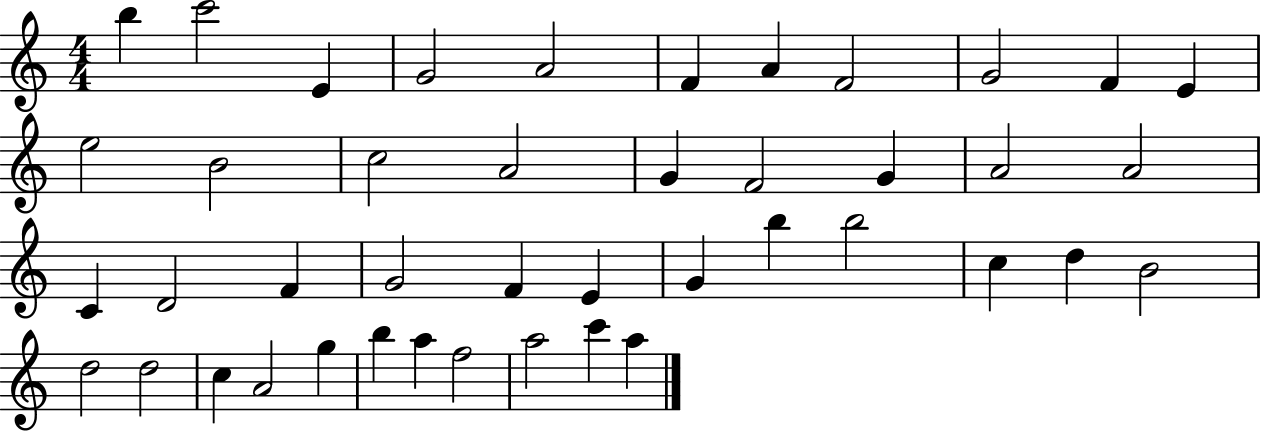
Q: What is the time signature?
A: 4/4